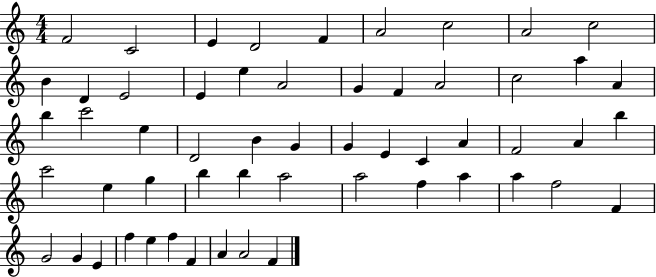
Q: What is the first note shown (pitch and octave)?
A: F4